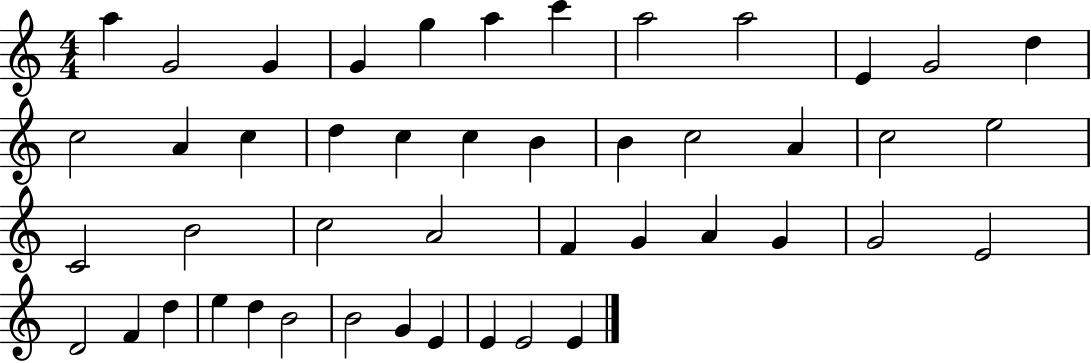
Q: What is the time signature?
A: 4/4